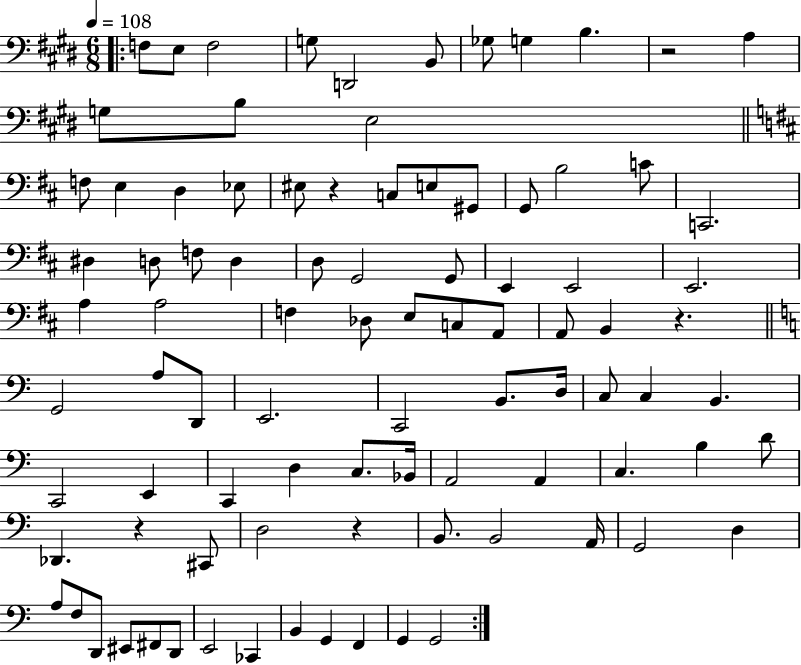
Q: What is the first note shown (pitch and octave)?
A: F3